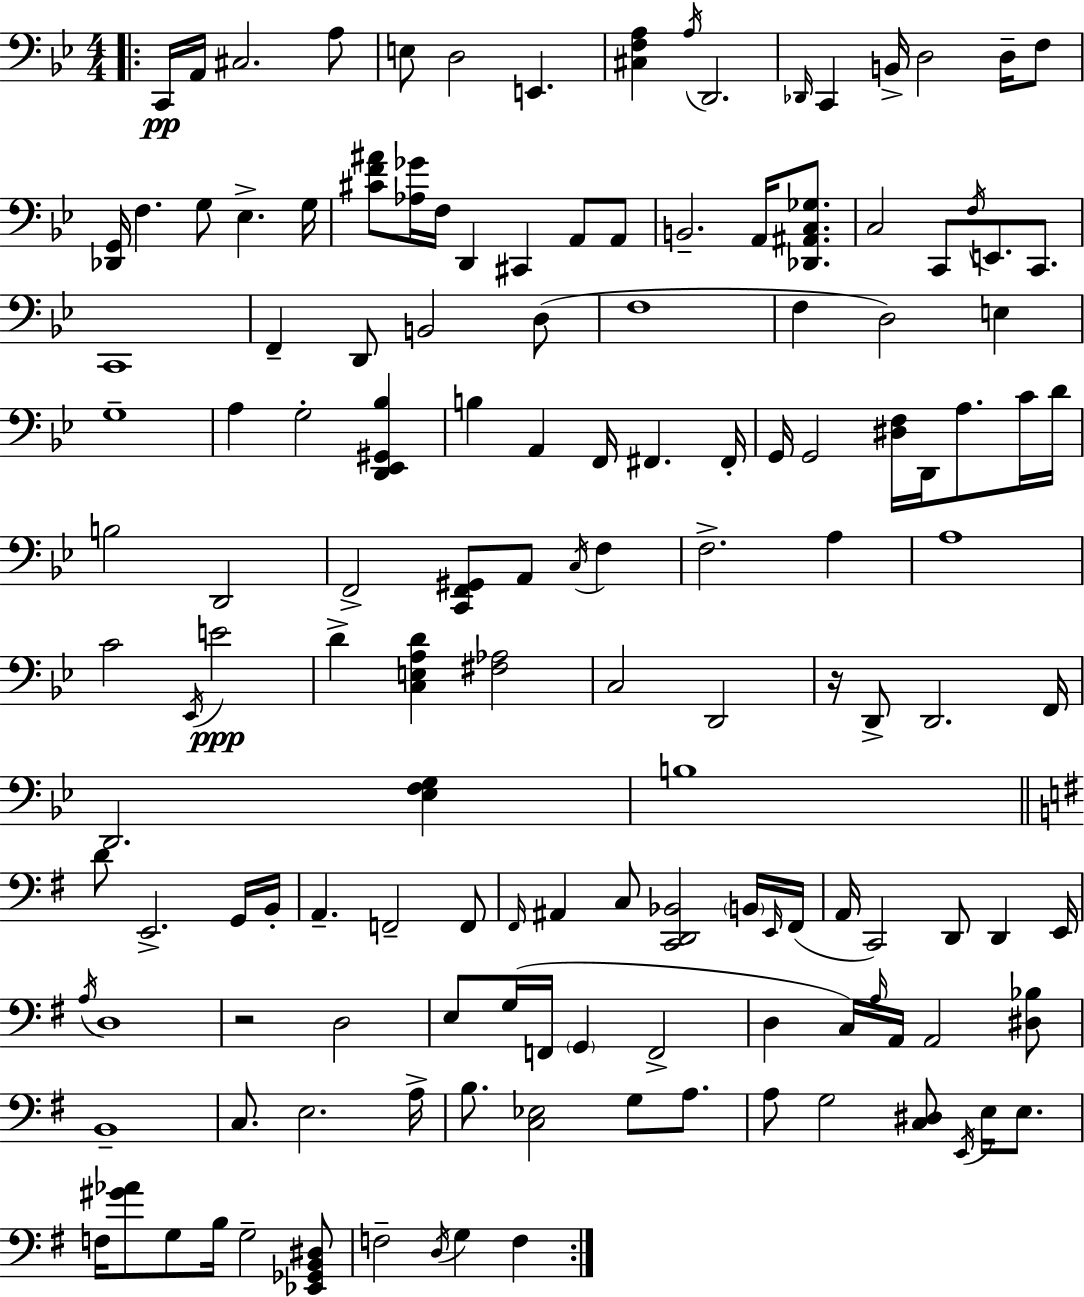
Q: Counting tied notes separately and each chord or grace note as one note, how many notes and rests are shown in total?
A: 144